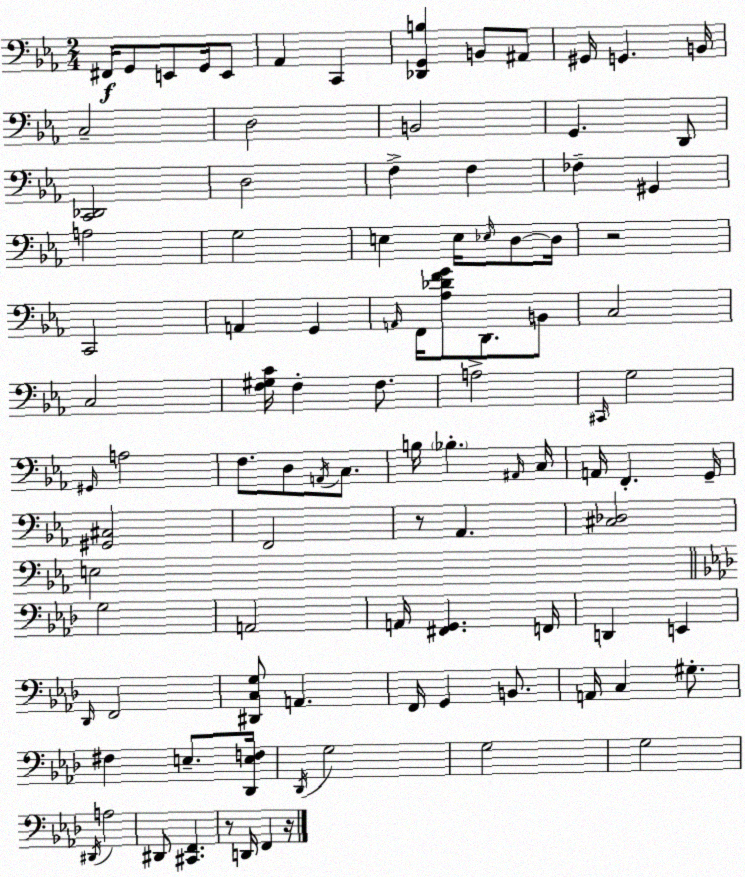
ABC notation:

X:1
T:
M:2/4
L:1/8
K:Cm clef=bass
!f!^F,,/2 G,, =E,, G,,/2 =E,, | A,,2 C,,2 | [_D,,G,,=B,]2 =B,, ^A,, | ^G,,/2 =G,,3 =B,,/2 |
!tenuto!C,4 | D,4 | =B,,4 | G,,3 D,, |
[C,,_D,,]4 | D,4 | !accent!F,2 F,2 | !tenuto!_F,2 ^G,,2 |
=A,4 | G,4 | =E,2 =E,/2 {_E,/2} D,- D,/2 | z4 |
C,,4 | =A,,2 G,,2 | {=A,,/2} F,,/2 [_A,_DFG] =D,,3/2 =B,, | C,4 |
C,4 | [F,^G,C]/2 .F,2 F,3/2 | !accent!=A,4 | {^C,,/2} G,4 |
{^G,,/2} =A,4 | F,3/2 D, {/=A,,/2} C,3/2 | =B,/2 ._B,3 {^A,,/2} C,/2 | =A,,/2 .F,,3 !tenuto!G,,/2 |
[^G,,^C,]4 | F,,4 | z A,,3 | [^C,_D,]4 |
=E,4 ||
K:Fm clef=bass
G,4 | =A,,4 | =A,,/2 [^F,,G,,]3 =F,,/2 | =D,,2 =E,,2 |
{D,,/2} F,,4 | [^D,,C,G,] =A,,3 | F,,/2 G,,2 =B,,3/2 | =A,,/2 C,2 .^G,3/2 |
^F,2 !tenuto!=E,3/2 [D,,=E,=F,]/2 | {/D,,/2} G,4 | G,4 | G,4 |
{/^D,,/2} =A,4 | ^D,, [^C,,F,,]3 | z =D,,/2 F,,2 z/2 |]